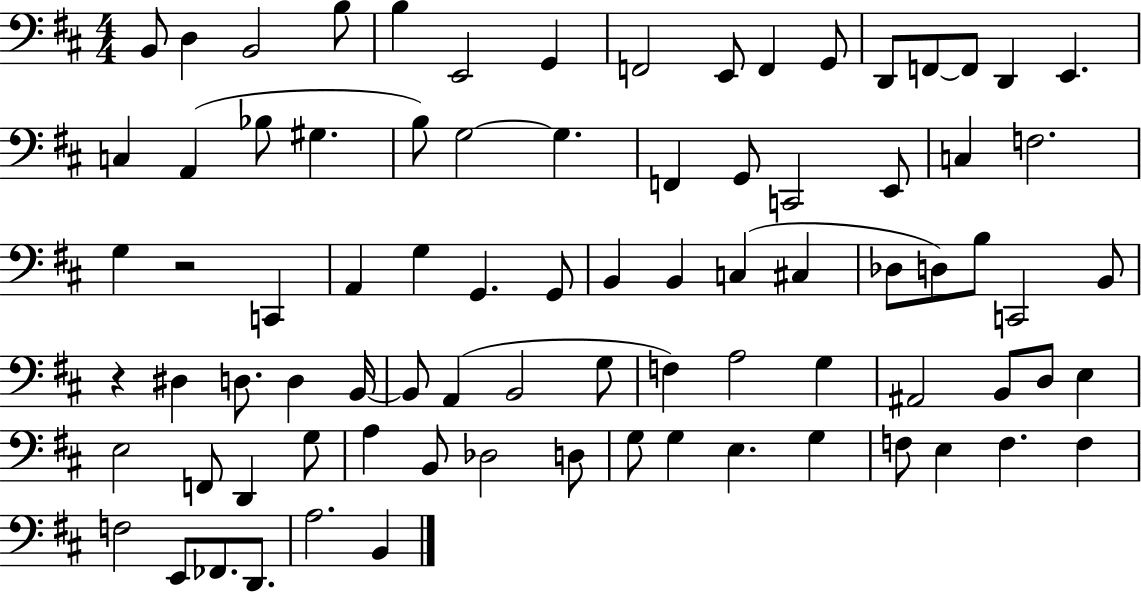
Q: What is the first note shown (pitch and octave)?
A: B2